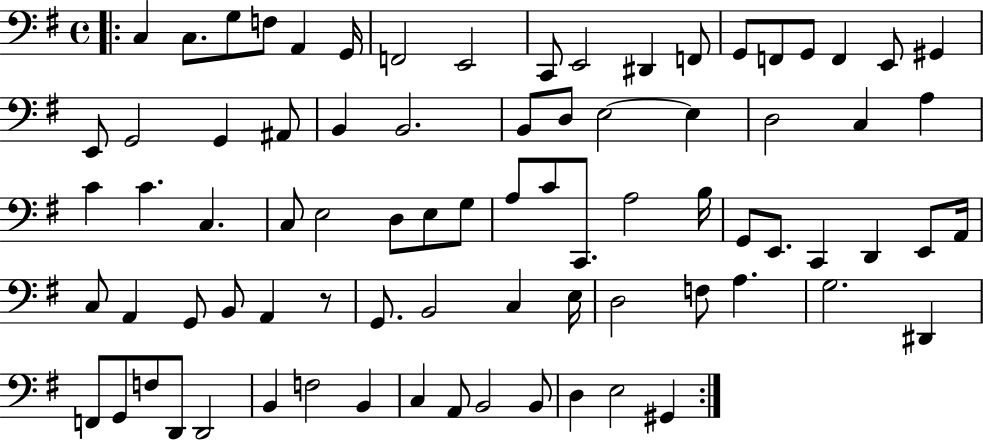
{
  \clef bass
  \time 4/4
  \defaultTimeSignature
  \key g \major
  \repeat volta 2 { \bar ".|:" c4 c8. g8 f8 a,4 g,16 | f,2 e,2 | c,8 e,2 dis,4 f,8 | g,8 f,8 g,8 f,4 e,8 gis,4 | \break e,8 g,2 g,4 ais,8 | b,4 b,2. | b,8 d8 e2~ e4 | d2 c4 a4 | \break c'4 c'4. c4. | c8 e2 d8 e8 g8 | a8 c'8 c,8. a2 b16 | g,8 e,8. c,4 d,4 e,8 a,16 | \break c8 a,4 g,8 b,8 a,4 r8 | g,8. b,2 c4 e16 | d2 f8 a4. | g2. dis,4 | \break f,8 g,8 f8 d,8 d,2 | b,4 f2 b,4 | c4 a,8 b,2 b,8 | d4 e2 gis,4 | \break }
}